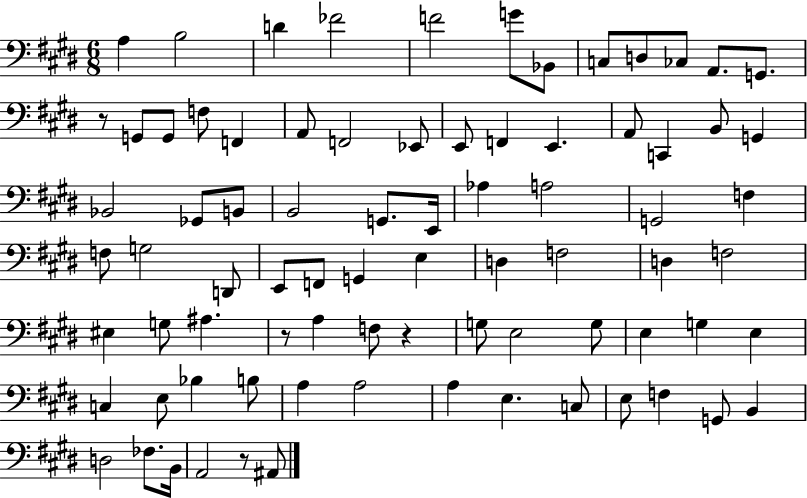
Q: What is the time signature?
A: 6/8